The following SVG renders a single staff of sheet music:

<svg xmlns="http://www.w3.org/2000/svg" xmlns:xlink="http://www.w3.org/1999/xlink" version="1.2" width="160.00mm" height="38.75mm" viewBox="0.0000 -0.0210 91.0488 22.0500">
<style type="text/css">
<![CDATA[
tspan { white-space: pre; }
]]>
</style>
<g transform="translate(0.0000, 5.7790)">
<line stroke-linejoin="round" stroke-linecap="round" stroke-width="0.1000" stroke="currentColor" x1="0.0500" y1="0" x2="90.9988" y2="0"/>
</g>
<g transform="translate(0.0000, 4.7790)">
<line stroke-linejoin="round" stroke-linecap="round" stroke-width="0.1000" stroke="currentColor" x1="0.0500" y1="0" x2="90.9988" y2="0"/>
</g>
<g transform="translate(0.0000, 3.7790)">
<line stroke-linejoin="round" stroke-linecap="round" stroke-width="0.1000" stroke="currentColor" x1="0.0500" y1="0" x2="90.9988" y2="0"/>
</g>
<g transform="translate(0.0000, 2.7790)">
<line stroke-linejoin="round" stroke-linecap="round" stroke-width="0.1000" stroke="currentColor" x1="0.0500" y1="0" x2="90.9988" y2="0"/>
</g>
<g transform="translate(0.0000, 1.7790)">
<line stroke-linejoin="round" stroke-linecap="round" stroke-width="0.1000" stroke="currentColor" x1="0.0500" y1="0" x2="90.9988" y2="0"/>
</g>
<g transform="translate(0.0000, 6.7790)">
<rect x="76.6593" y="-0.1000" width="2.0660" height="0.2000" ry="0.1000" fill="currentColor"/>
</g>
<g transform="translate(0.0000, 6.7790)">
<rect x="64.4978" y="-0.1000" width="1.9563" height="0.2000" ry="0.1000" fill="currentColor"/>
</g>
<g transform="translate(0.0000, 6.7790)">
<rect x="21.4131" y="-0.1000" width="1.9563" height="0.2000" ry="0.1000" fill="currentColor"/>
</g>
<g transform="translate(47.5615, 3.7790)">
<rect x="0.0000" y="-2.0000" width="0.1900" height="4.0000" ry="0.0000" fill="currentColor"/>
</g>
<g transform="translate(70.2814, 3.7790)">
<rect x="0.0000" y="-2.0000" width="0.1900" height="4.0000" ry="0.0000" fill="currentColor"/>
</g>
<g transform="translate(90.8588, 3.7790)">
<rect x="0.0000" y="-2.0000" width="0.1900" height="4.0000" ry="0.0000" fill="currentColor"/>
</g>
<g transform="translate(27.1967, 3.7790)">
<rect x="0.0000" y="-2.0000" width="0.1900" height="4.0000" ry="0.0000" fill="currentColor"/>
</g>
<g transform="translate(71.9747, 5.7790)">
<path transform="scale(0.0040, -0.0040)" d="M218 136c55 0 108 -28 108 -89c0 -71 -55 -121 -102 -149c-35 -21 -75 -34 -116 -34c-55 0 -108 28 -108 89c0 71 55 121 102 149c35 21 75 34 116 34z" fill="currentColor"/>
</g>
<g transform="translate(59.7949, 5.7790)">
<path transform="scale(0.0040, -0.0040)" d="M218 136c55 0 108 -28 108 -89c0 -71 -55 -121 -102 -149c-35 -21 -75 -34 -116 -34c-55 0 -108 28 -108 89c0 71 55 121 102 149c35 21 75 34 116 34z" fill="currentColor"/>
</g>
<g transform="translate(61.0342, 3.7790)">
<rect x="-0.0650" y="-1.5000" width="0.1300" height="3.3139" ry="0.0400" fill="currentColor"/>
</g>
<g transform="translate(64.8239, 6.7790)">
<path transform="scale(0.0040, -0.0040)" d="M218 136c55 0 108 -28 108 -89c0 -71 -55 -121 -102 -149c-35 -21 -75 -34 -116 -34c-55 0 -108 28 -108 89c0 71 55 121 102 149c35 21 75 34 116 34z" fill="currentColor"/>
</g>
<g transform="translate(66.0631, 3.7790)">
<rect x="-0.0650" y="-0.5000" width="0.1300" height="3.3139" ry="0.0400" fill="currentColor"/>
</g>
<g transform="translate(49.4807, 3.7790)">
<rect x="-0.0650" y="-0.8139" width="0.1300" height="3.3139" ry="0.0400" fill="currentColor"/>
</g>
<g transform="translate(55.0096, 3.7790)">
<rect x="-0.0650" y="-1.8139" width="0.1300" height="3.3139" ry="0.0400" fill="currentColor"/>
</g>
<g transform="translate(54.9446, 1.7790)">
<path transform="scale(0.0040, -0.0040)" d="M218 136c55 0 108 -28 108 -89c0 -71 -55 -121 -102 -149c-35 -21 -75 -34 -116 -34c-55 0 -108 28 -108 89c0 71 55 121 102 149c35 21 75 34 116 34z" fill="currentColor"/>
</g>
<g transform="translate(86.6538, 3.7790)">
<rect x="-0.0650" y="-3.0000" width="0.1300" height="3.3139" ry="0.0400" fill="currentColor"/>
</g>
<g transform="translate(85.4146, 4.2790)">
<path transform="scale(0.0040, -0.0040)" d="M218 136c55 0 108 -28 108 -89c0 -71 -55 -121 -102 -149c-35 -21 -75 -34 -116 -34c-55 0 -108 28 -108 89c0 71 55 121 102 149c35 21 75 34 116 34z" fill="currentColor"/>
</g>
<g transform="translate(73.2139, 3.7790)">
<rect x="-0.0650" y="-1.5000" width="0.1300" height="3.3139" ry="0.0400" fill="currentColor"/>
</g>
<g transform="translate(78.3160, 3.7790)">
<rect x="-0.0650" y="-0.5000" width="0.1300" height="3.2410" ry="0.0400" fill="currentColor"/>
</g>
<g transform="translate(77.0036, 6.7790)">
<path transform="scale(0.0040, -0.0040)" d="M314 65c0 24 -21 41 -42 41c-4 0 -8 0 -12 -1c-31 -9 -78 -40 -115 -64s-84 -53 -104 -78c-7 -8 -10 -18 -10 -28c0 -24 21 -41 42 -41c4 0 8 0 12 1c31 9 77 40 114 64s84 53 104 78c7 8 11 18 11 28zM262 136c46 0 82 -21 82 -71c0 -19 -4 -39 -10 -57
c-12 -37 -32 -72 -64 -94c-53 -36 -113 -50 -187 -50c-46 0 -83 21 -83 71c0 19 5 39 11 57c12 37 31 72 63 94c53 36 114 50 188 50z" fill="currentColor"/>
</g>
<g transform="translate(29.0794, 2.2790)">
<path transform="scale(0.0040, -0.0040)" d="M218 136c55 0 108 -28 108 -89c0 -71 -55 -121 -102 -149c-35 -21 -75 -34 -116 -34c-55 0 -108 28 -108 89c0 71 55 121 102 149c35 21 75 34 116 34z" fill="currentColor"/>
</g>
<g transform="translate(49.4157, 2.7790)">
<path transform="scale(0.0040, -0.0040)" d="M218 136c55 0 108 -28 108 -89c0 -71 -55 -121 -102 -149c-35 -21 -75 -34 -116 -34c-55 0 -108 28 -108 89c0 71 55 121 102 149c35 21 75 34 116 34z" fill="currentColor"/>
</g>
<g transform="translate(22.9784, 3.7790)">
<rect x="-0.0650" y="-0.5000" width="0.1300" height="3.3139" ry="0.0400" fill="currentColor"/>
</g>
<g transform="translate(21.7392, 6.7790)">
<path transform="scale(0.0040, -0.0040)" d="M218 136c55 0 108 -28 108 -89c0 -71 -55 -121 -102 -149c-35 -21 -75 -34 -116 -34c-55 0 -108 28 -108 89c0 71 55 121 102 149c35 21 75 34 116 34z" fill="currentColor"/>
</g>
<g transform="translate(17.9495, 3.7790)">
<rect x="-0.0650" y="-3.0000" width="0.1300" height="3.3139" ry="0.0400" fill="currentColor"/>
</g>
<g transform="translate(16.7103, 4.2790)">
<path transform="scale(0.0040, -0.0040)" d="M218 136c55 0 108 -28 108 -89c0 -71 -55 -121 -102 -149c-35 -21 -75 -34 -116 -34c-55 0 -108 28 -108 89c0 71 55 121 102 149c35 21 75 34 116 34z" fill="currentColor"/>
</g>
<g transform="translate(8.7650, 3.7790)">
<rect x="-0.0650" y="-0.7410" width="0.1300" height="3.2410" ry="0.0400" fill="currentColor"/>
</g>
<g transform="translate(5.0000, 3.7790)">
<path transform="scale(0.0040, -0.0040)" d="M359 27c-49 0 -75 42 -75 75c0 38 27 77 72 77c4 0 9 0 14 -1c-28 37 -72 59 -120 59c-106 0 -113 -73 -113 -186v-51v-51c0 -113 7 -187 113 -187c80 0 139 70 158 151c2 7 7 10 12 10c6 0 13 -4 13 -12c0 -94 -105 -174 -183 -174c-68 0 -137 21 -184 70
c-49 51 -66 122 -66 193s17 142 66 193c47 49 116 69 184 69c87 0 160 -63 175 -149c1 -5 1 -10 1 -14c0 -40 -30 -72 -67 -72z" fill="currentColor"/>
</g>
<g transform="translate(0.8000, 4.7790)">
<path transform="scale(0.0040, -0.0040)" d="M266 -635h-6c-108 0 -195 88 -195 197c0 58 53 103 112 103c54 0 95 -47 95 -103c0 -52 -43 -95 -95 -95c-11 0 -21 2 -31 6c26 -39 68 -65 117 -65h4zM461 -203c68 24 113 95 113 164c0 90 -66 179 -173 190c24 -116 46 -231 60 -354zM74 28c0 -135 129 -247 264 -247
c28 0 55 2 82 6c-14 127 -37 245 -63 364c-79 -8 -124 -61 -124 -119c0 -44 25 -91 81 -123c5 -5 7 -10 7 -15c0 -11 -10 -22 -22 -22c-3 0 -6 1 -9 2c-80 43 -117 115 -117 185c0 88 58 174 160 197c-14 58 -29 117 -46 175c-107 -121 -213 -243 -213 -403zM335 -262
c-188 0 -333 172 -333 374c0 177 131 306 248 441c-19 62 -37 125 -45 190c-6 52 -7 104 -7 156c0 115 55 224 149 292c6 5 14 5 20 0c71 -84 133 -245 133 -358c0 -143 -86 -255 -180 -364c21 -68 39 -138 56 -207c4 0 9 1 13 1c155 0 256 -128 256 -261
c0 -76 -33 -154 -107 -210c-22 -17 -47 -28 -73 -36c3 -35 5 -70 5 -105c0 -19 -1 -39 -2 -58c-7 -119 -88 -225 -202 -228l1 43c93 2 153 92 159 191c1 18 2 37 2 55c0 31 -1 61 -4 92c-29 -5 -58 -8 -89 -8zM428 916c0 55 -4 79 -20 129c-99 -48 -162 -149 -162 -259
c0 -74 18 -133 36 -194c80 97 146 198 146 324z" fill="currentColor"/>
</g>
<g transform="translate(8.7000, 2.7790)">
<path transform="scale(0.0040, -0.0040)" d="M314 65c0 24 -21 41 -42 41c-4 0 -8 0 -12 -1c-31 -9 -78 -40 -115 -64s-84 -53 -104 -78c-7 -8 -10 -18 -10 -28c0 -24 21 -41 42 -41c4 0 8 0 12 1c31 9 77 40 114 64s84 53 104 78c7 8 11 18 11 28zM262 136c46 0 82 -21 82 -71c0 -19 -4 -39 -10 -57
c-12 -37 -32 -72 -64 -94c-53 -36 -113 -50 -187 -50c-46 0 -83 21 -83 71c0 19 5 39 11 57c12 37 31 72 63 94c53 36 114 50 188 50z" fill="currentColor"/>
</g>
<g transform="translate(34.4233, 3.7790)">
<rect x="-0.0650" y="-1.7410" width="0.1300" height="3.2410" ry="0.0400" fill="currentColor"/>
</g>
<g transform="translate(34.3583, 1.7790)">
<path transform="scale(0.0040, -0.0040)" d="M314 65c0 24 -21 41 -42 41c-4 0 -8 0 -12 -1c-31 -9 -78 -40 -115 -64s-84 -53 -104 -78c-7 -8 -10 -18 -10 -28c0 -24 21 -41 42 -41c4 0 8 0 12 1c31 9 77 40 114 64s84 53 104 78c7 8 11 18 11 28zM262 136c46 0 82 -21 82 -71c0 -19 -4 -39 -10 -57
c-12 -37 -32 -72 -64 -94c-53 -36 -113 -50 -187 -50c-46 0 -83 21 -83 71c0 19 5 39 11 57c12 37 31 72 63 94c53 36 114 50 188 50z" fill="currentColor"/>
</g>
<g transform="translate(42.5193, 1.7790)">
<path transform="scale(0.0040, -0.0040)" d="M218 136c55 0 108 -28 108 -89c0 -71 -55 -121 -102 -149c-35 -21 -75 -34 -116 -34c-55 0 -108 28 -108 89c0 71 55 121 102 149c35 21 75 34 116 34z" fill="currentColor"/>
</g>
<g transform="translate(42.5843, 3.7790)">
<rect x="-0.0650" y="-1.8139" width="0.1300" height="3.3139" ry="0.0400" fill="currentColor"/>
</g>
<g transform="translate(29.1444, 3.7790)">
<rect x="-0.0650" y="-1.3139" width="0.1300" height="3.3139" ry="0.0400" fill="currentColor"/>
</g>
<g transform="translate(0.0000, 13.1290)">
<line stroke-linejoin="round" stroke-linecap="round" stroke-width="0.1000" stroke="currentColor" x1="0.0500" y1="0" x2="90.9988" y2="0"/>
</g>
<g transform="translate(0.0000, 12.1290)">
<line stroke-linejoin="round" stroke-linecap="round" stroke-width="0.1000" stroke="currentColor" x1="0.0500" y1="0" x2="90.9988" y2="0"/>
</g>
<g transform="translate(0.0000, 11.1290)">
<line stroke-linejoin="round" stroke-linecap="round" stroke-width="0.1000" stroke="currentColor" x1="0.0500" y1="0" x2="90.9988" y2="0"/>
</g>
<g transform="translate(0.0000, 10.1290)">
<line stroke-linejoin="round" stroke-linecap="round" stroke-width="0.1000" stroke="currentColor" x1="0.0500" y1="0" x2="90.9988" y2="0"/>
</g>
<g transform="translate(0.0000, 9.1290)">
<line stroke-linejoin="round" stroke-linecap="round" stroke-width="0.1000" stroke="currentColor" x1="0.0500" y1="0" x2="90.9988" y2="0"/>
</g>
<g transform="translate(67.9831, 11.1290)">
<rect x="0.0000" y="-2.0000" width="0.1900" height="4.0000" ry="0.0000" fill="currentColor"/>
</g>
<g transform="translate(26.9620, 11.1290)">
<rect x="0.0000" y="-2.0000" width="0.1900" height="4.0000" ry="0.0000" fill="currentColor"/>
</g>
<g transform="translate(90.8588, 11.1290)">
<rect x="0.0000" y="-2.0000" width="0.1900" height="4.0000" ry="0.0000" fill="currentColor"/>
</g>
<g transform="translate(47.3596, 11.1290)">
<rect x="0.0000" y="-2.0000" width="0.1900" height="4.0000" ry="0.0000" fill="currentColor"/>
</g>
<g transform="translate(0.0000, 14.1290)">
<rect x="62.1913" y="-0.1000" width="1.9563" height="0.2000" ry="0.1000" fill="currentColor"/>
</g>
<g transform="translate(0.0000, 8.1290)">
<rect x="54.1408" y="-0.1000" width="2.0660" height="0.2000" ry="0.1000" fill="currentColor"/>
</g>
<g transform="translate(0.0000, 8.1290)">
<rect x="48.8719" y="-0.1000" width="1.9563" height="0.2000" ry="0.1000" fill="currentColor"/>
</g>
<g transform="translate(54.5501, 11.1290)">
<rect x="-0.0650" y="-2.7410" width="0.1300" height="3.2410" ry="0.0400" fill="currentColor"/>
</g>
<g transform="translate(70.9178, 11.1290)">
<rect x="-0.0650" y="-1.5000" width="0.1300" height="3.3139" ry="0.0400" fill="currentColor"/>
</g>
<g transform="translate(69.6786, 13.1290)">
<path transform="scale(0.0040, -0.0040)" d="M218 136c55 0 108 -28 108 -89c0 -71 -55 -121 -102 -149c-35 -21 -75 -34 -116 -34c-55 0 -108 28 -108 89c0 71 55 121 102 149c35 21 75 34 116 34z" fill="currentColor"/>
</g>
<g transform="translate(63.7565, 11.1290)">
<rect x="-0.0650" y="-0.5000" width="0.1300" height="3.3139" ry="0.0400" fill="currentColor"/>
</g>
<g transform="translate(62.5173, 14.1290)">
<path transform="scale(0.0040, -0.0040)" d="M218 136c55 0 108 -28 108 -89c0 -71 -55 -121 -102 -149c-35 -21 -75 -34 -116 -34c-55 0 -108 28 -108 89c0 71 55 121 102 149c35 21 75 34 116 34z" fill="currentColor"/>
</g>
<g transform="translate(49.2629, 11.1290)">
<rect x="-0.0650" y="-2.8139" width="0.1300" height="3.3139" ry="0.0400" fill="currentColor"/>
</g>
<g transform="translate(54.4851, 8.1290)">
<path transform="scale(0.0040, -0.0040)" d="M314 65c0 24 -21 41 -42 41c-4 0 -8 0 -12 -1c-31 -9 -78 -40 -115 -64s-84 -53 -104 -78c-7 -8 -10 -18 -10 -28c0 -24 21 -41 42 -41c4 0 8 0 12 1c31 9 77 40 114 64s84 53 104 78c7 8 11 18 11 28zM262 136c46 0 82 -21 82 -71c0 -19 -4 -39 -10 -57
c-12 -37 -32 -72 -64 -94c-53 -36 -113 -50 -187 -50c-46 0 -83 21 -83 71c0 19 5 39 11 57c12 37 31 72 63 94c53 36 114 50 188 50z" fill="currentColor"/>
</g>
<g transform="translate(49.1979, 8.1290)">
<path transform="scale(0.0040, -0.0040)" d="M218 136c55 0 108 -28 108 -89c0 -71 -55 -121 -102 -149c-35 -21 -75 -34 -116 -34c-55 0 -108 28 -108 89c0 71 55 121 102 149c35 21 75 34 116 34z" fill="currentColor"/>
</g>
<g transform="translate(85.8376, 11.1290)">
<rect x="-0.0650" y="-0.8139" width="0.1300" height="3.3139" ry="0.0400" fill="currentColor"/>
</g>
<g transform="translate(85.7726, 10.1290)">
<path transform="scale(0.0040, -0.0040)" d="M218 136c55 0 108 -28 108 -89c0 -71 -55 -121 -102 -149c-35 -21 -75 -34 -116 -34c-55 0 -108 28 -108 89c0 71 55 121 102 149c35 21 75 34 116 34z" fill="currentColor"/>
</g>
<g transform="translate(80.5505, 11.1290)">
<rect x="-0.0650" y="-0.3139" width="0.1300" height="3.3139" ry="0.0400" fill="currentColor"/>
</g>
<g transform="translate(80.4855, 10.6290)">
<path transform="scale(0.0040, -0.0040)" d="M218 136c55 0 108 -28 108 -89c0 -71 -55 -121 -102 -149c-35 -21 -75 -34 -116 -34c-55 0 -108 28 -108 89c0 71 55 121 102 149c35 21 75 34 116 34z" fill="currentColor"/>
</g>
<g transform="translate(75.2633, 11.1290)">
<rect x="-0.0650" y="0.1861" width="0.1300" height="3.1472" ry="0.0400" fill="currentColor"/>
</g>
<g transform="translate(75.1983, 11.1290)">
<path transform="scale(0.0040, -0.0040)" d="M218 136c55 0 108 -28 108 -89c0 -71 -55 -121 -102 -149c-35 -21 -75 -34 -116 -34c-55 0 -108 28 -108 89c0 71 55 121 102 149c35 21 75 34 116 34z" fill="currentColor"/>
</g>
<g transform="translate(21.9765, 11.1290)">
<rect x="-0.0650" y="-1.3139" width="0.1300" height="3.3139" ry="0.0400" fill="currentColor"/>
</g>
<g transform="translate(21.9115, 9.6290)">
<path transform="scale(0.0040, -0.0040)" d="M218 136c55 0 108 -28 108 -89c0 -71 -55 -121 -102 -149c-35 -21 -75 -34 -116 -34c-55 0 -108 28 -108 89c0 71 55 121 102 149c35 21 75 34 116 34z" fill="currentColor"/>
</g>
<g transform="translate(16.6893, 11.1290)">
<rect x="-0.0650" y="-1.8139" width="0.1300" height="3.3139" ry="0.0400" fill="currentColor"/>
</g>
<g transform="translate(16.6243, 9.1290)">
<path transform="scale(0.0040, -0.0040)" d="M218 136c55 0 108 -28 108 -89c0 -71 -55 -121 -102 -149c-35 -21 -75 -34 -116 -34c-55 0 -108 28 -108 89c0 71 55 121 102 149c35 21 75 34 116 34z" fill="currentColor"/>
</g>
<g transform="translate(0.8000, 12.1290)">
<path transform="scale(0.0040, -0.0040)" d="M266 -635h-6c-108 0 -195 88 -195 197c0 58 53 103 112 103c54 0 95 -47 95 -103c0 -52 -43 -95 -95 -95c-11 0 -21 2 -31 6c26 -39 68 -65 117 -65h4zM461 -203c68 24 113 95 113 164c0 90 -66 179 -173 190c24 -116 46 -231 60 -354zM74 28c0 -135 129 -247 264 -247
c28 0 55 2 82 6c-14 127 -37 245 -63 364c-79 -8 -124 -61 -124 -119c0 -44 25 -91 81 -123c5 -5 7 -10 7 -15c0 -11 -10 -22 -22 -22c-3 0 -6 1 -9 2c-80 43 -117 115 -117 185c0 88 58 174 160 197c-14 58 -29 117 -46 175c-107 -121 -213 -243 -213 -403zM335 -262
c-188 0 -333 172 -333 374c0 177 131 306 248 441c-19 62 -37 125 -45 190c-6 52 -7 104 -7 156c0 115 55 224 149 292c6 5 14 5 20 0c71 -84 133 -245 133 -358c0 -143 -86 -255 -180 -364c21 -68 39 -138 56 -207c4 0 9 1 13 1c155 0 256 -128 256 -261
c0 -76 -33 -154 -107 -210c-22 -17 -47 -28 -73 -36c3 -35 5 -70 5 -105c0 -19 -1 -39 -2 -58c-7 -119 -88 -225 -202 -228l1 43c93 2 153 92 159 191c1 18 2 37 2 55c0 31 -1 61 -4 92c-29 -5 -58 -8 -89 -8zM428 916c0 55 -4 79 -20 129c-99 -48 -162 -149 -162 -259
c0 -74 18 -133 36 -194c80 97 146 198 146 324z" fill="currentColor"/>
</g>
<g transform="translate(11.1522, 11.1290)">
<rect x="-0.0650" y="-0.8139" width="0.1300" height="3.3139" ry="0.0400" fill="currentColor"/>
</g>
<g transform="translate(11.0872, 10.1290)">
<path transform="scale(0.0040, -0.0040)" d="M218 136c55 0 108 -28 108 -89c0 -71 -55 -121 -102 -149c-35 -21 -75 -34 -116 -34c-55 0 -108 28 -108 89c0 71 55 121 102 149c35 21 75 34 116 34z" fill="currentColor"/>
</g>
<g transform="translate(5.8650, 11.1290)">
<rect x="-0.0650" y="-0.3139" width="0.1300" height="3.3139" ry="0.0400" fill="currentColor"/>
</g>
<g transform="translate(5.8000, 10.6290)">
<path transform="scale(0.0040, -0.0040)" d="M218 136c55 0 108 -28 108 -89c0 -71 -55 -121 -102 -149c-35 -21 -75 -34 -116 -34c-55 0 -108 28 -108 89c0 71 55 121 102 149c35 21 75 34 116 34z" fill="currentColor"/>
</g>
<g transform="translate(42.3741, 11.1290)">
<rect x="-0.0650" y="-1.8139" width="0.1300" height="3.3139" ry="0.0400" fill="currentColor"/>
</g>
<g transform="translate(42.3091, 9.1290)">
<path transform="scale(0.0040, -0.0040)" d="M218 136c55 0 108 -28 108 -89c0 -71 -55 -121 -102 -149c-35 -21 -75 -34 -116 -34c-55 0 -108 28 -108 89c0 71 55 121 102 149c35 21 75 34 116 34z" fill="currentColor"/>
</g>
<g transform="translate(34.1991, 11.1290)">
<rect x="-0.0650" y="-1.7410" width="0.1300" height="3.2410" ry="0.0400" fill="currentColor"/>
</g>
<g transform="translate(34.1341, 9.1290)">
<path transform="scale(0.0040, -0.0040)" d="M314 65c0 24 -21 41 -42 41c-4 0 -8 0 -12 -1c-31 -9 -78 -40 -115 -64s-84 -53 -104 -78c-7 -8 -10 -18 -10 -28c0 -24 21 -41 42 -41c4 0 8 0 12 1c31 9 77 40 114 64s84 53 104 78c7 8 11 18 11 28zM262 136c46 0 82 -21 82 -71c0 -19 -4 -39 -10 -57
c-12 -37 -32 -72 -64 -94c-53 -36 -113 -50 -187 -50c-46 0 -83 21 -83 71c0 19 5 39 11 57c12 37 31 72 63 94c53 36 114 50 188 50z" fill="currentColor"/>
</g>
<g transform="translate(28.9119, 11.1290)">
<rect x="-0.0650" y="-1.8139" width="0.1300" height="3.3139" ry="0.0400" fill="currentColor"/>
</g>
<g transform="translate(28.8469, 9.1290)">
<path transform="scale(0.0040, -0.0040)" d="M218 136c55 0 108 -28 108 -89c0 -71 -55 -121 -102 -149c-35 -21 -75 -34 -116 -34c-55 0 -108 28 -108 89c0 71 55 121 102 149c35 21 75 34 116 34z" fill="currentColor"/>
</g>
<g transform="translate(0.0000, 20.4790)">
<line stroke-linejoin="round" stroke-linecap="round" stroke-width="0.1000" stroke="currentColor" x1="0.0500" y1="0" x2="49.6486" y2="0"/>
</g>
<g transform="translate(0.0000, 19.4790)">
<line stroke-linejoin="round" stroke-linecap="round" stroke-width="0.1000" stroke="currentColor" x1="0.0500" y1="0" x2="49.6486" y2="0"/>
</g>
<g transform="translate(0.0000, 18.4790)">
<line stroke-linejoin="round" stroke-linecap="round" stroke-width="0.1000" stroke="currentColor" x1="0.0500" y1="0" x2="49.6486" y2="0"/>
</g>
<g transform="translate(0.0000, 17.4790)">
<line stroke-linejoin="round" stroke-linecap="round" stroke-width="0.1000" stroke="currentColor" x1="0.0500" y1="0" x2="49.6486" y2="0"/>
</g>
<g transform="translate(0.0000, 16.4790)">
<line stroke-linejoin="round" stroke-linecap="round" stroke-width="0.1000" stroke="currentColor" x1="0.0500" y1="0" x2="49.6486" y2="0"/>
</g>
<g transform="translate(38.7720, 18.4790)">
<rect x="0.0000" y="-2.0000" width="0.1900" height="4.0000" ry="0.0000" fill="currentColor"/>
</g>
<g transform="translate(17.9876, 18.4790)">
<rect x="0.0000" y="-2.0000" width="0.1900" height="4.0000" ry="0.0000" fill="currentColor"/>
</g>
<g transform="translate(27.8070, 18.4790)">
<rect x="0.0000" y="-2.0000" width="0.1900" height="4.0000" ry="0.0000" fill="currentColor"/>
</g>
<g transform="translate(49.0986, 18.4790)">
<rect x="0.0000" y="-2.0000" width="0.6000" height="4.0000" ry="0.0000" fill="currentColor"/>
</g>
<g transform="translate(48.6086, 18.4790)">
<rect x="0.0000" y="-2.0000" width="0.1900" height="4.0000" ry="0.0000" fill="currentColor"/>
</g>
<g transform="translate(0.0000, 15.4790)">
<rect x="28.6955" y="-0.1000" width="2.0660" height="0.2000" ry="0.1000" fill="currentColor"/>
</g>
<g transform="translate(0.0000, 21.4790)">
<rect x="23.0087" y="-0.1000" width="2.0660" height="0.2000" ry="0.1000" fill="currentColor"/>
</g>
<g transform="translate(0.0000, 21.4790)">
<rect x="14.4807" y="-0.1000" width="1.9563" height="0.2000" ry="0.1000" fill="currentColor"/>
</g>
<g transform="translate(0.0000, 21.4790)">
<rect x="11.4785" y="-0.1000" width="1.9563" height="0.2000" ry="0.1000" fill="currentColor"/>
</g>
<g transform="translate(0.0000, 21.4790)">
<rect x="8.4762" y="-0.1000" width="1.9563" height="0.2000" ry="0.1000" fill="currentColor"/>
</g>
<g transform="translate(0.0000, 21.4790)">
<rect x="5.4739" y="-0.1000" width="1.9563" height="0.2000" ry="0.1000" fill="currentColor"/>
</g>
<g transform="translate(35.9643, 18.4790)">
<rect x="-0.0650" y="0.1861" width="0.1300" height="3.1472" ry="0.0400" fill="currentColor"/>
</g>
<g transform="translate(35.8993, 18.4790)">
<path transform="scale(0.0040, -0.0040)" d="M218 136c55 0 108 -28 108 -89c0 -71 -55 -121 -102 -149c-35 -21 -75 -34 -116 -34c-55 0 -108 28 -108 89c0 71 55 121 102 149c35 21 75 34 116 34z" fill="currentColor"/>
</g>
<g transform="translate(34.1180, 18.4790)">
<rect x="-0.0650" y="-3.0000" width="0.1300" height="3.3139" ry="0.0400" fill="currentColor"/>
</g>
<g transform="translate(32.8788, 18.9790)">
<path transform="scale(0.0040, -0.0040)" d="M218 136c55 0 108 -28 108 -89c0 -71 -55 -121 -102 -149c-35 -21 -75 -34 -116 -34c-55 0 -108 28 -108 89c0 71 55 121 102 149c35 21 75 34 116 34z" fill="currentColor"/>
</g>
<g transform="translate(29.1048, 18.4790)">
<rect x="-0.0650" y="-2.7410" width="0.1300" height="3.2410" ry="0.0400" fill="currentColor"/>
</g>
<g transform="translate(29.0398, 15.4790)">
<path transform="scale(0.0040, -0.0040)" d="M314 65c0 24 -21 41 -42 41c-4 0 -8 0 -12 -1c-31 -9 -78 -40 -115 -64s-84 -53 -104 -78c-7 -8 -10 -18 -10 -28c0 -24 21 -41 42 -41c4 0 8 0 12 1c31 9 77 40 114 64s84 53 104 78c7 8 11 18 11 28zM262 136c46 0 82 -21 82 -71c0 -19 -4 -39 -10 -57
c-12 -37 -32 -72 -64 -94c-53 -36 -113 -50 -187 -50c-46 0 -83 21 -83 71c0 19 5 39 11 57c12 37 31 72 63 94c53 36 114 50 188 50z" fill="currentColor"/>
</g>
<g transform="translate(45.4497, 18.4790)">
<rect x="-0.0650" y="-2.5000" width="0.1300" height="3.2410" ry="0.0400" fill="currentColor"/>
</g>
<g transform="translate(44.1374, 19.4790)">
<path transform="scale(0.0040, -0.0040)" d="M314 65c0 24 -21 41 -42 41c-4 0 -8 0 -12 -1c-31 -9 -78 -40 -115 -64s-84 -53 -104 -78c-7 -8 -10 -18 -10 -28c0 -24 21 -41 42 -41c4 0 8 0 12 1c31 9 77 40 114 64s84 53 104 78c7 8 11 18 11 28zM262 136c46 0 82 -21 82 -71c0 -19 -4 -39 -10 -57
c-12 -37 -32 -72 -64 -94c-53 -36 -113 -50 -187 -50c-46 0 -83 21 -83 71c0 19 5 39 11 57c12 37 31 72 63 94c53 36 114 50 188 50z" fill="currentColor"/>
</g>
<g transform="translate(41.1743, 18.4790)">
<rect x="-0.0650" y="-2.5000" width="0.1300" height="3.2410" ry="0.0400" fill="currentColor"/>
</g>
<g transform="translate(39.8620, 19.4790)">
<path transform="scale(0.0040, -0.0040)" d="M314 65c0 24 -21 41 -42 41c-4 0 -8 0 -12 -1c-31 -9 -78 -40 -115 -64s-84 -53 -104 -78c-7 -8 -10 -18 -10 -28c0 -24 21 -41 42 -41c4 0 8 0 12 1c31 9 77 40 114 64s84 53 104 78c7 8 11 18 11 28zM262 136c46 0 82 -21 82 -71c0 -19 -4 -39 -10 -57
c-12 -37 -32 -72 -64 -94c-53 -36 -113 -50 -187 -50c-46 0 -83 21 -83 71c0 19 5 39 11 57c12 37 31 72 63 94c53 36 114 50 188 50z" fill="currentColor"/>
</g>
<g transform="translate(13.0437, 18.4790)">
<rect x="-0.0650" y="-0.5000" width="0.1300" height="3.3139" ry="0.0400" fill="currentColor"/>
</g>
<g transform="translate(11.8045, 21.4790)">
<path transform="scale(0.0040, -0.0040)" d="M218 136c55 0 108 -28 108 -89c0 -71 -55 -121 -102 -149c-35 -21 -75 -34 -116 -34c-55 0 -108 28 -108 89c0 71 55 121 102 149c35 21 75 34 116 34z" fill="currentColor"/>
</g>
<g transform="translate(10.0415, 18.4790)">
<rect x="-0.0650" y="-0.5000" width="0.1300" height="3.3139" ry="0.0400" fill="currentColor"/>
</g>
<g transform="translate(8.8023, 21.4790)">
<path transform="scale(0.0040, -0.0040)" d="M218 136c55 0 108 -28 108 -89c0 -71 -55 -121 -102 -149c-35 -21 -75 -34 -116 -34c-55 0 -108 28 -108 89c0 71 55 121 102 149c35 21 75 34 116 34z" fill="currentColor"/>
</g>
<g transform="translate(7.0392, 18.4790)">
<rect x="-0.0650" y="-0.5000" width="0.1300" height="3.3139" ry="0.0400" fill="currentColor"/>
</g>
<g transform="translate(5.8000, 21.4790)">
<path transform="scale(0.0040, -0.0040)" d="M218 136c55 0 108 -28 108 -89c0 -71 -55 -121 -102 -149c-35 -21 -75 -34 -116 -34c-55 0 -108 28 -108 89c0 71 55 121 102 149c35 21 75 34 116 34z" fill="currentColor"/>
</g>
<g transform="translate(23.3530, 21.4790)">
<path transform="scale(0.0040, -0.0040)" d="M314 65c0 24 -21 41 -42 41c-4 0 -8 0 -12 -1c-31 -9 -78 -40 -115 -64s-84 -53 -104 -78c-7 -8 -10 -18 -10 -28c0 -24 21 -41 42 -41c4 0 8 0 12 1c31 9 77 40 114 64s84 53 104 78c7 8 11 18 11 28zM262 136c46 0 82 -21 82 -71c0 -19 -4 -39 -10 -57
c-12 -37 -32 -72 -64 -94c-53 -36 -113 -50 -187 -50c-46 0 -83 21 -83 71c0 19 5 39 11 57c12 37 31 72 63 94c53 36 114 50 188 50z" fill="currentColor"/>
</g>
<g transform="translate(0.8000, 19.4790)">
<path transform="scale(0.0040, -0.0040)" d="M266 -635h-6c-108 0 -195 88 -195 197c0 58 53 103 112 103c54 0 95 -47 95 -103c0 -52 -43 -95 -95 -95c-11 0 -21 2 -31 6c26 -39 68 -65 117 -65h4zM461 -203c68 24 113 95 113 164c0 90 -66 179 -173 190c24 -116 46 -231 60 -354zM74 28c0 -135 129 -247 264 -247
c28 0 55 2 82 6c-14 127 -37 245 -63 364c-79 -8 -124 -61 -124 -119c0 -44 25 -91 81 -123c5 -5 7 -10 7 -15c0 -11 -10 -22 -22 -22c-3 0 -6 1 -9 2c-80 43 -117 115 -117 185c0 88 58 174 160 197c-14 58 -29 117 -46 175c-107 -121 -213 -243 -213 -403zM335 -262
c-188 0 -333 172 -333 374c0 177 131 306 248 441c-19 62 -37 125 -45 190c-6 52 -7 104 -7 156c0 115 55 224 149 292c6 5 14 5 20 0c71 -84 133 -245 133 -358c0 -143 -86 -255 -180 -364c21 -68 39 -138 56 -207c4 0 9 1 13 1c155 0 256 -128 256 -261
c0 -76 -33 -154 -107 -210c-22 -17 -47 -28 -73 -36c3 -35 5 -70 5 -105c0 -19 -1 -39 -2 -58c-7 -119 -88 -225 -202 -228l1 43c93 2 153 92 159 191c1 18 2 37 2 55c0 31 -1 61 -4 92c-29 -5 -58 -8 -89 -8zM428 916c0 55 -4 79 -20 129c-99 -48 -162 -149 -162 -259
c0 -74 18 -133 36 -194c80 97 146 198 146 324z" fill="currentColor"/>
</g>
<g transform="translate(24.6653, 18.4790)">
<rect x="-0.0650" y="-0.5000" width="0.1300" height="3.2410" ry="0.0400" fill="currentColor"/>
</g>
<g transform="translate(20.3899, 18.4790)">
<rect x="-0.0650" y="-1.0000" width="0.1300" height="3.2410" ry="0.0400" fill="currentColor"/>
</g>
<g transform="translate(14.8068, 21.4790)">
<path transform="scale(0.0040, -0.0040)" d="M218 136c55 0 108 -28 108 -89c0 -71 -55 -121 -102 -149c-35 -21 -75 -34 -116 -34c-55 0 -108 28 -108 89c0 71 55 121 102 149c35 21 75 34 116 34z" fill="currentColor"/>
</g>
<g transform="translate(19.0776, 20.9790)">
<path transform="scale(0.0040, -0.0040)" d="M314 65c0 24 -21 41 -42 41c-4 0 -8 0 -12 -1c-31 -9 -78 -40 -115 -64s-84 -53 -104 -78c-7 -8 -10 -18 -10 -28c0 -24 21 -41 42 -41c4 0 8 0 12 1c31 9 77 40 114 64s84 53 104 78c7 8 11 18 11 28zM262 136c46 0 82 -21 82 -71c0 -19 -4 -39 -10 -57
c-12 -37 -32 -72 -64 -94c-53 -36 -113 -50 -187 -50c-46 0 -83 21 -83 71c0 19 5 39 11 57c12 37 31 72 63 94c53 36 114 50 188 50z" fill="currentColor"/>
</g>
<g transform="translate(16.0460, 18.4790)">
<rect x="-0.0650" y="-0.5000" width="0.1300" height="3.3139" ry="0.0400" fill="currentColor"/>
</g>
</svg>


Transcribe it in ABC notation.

X:1
T:
M:C
L:1/8
K:C
d4 A2 C2 | e2 f4 f2 | d2 f2 E2 C2 | E2 C4 A2 |
c2 d2 f2 e2 | f2 f4 f2 | a2 a4 C2 | E2 B2 c2 d2 |
C2 C2 C2 C2 | D4 C4 | a4 A2 B2 | G4 G4 |]